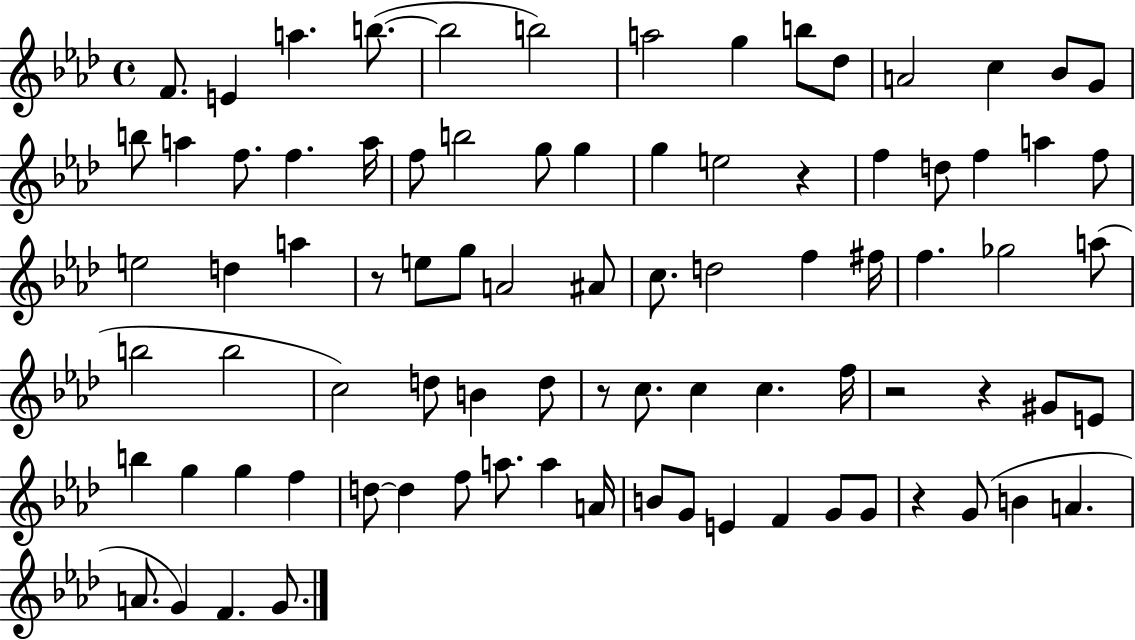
F4/e. E4/q A5/q. B5/e. B5/h B5/h A5/h G5/q B5/e Db5/e A4/h C5/q Bb4/e G4/e B5/e A5/q F5/e. F5/q. A5/s F5/e B5/h G5/e G5/q G5/q E5/h R/q F5/q D5/e F5/q A5/q F5/e E5/h D5/q A5/q R/e E5/e G5/e A4/h A#4/e C5/e. D5/h F5/q F#5/s F5/q. Gb5/h A5/e B5/h B5/h C5/h D5/e B4/q D5/e R/e C5/e. C5/q C5/q. F5/s R/h R/q G#4/e E4/e B5/q G5/q G5/q F5/q D5/e D5/q F5/e A5/e. A5/q A4/s B4/e G4/e E4/q F4/q G4/e G4/e R/q G4/e B4/q A4/q. A4/e. G4/q F4/q. G4/e.